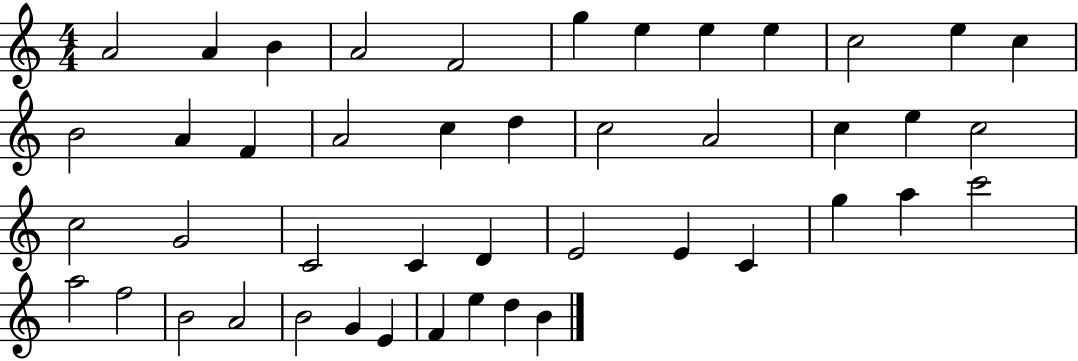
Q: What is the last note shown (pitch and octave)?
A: B4